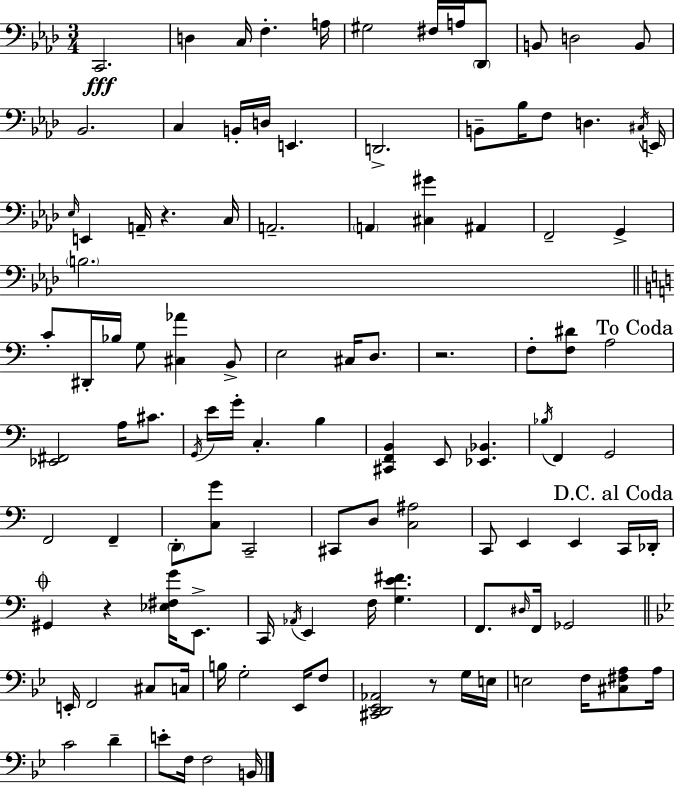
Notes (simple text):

C2/h. D3/q C3/s F3/q. A3/s G#3/h F#3/s A3/s Db2/e B2/e D3/h B2/e Bb2/h. C3/q B2/s D3/s E2/q. D2/h. B2/e Bb3/s F3/e D3/q. {C#3/s} E2/s {Eb3/s} E2/q A2/s R/q. C3/s A2/h. A2/q [C#3,G#4]/q A#2/q F2/h G2/q B3/h. C4/e D#2/s Bb3/s G3/e [C#3,Ab4]/q B2/e E3/h C#3/s D3/e. R/h. F3/e [F3,D#4]/e A3/h [Eb2,F#2]/h A3/s C#4/e. {G2/s} E4/s G4/s C3/q. B3/q [C#2,F2,B2]/q E2/e [Eb2,Bb2]/q. {Bb3/s} F2/q G2/h F2/h F2/q D2/e [C3,G4]/e C2/h C#2/e D3/e [C3,A#3]/h C2/e E2/q E2/q C2/s Db2/s G#2/q R/q [Eb3,F#3,G4]/s E2/e. C2/s {Ab2/s} E2/q F3/s [G3,E4,F#4]/q. F2/e. {D#3/s} F2/s Gb2/h E2/s F2/h C#3/e C3/s B3/s G3/h Eb2/s F3/e [C#2,D2,Eb2,Ab2]/h R/e G3/s E3/s E3/h F3/s [C#3,F#3,A3]/e A3/s C4/h D4/q E4/e F3/s F3/h B2/s